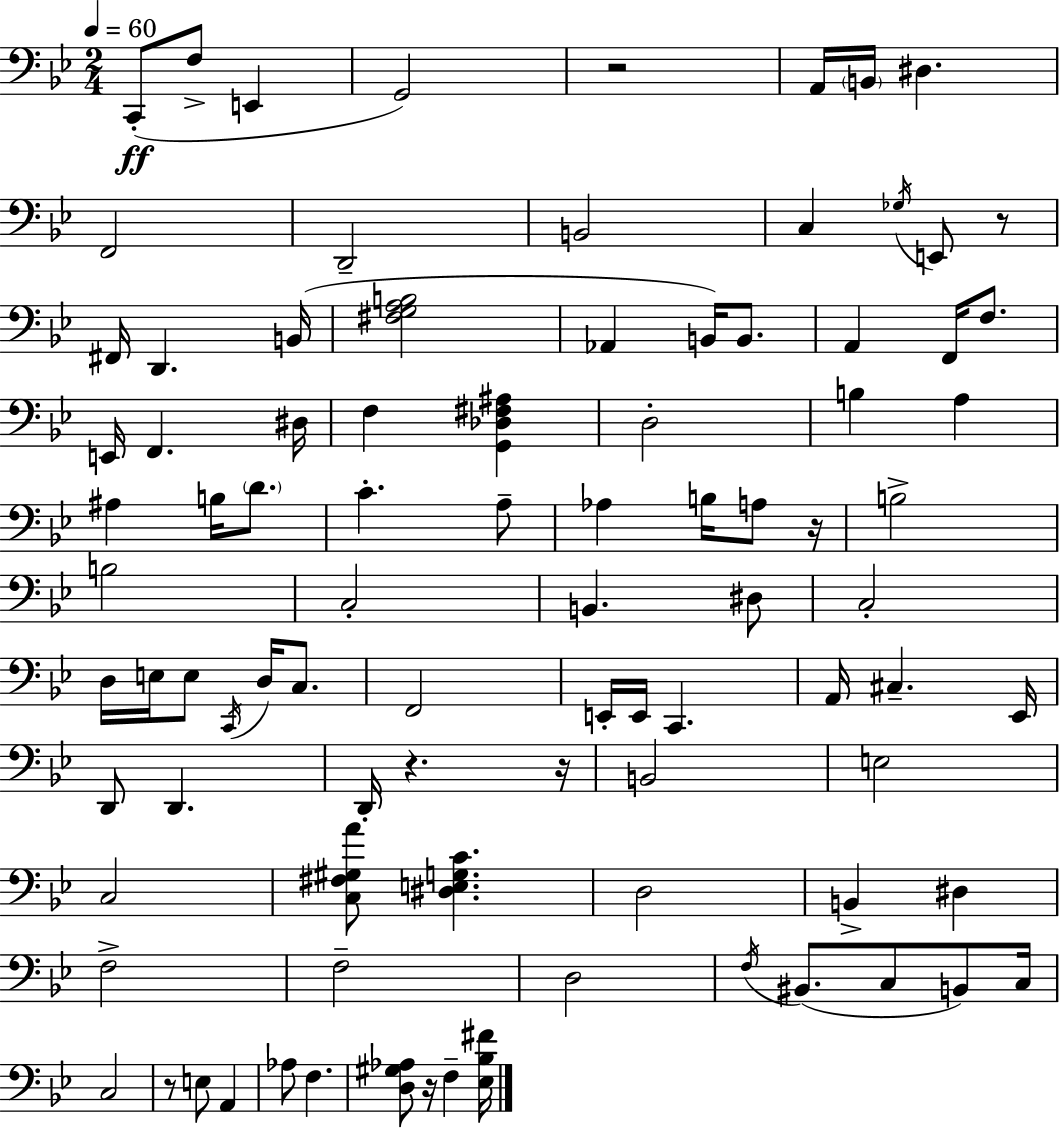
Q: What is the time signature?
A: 2/4